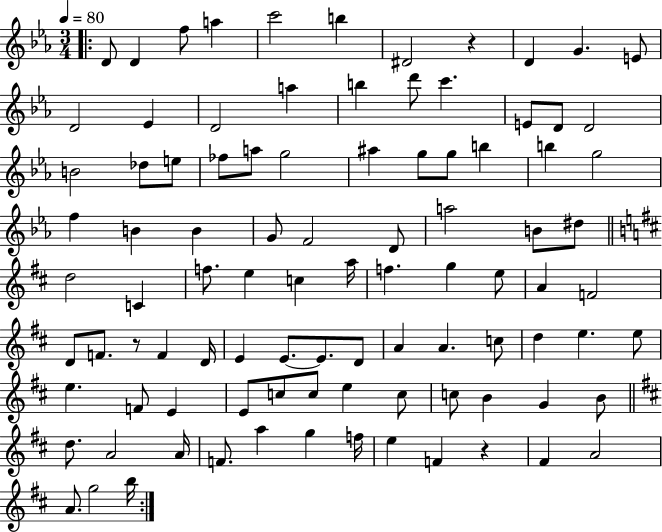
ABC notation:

X:1
T:
M:3/4
L:1/8
Q:1/4=80
K:Eb
|: D D2 f =a2 | c'4 =b2 | ^D4 z2 | D2 G3 =E |
D4 E2 | D4 =a2 | =b2 d' c'3 | =E D D4 |
=B4 _d =e | _f =a g4 | ^a2 g g =b2 | =b2 g4 |
f2 =B2 =B2 | G F4 D | =a4 =B ^d ||
K:D
d4 =C2 | =f3/2 e2 =c2 a/2 | =f3 g2 e | A2 =F4 |
D =F3/2 z =F2 D/2 | E2 E3/2- E3/2 D | A2 A3 =c | d2 e3 e |
e3 =F E2 | E =c =c e2 =c | =c B2 G2 B ||
K:Bm
d3/2 A4 A/2 | =F3/2 a2 g2 =f/2 | e2 =F2 z2 | F2 A4 |
A3/2 g4 b/2 :|